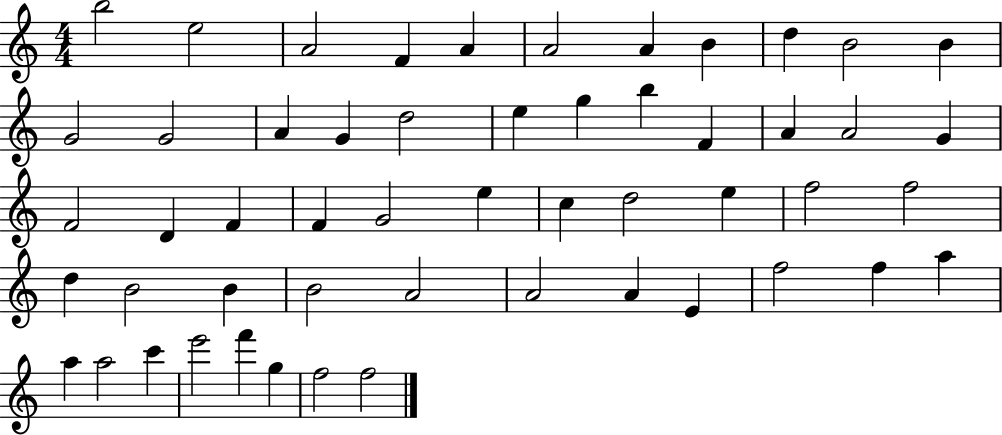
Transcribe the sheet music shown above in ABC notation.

X:1
T:
M:4/4
L:1/8
K:C
b4 e4 | A4 F2 A2 | A4 A2 B2 | d2 B4 B2 |
G4 G4 | A2 G2 d4 | e2 g2 b2 F2 | A2 A4 G2 |
F4 D2 F2 | F2 G4 e2 | c2 d4 e2 | f4 f4 |
d2 B4 B2 | B4 A4 | A4 A2 E2 | f4 f2 a2 |
a2 a4 c'2 | e'4 f'2 g2 | f4 f4 |]